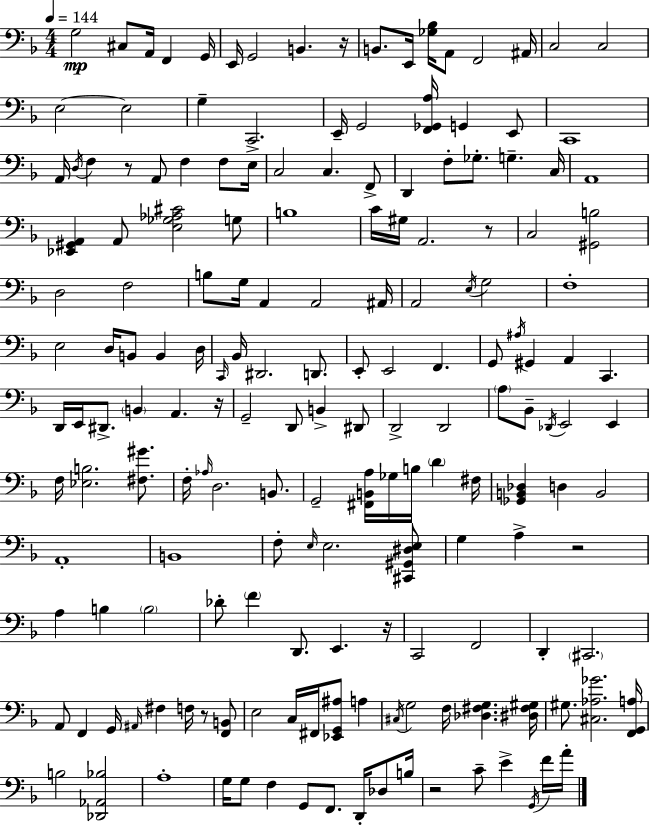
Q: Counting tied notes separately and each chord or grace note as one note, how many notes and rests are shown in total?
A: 175